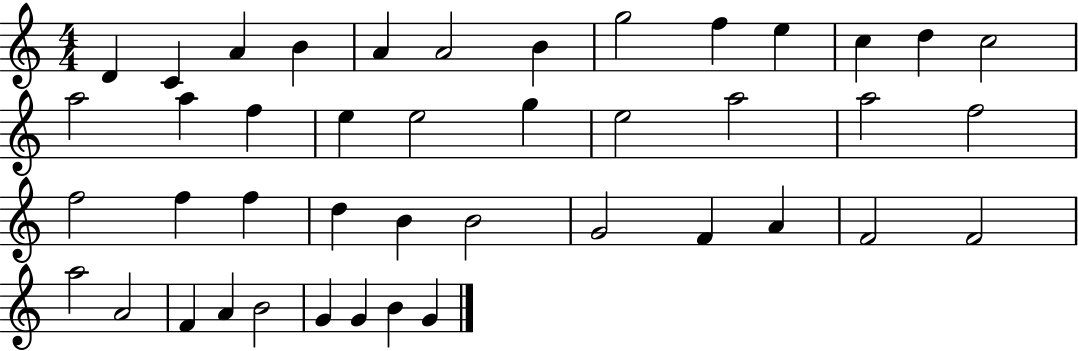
X:1
T:
M:4/4
L:1/8
K:C
D2 C2 A2 B2 | A2 A4 B2 | g4 f2 e2 | c2 d2 c4 |
a4 a2 f2 | e2 e4 g2 | e4 a4 | a4 f4 |
f4 f2 f2 | d2 B2 B4 | G4 F2 A2 | F4 F4 |
a4 A4 | F2 A2 B4 | G2 G2 B2 G2 |]